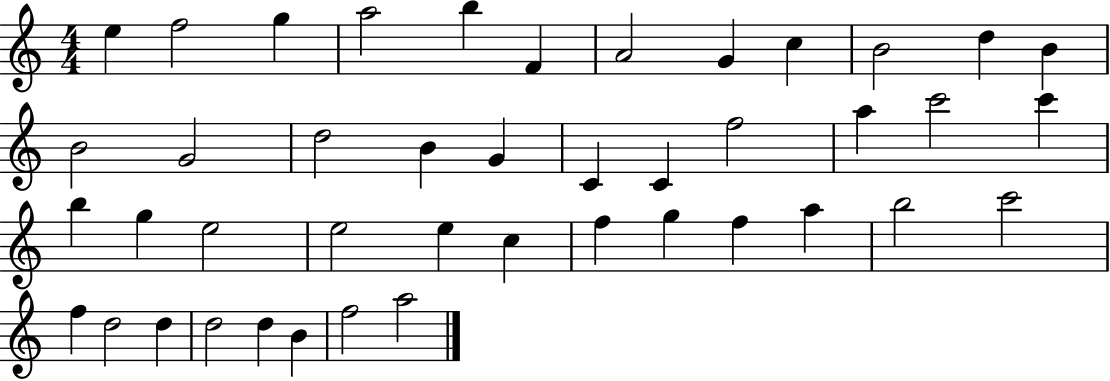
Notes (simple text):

E5/q F5/h G5/q A5/h B5/q F4/q A4/h G4/q C5/q B4/h D5/q B4/q B4/h G4/h D5/h B4/q G4/q C4/q C4/q F5/h A5/q C6/h C6/q B5/q G5/q E5/h E5/h E5/q C5/q F5/q G5/q F5/q A5/q B5/h C6/h F5/q D5/h D5/q D5/h D5/q B4/q F5/h A5/h